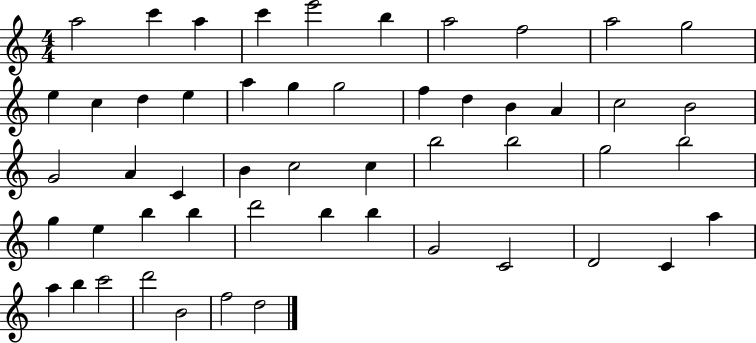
{
  \clef treble
  \numericTimeSignature
  \time 4/4
  \key c \major
  a''2 c'''4 a''4 | c'''4 e'''2 b''4 | a''2 f''2 | a''2 g''2 | \break e''4 c''4 d''4 e''4 | a''4 g''4 g''2 | f''4 d''4 b'4 a'4 | c''2 b'2 | \break g'2 a'4 c'4 | b'4 c''2 c''4 | b''2 b''2 | g''2 b''2 | \break g''4 e''4 b''4 b''4 | d'''2 b''4 b''4 | g'2 c'2 | d'2 c'4 a''4 | \break a''4 b''4 c'''2 | d'''2 b'2 | f''2 d''2 | \bar "|."
}